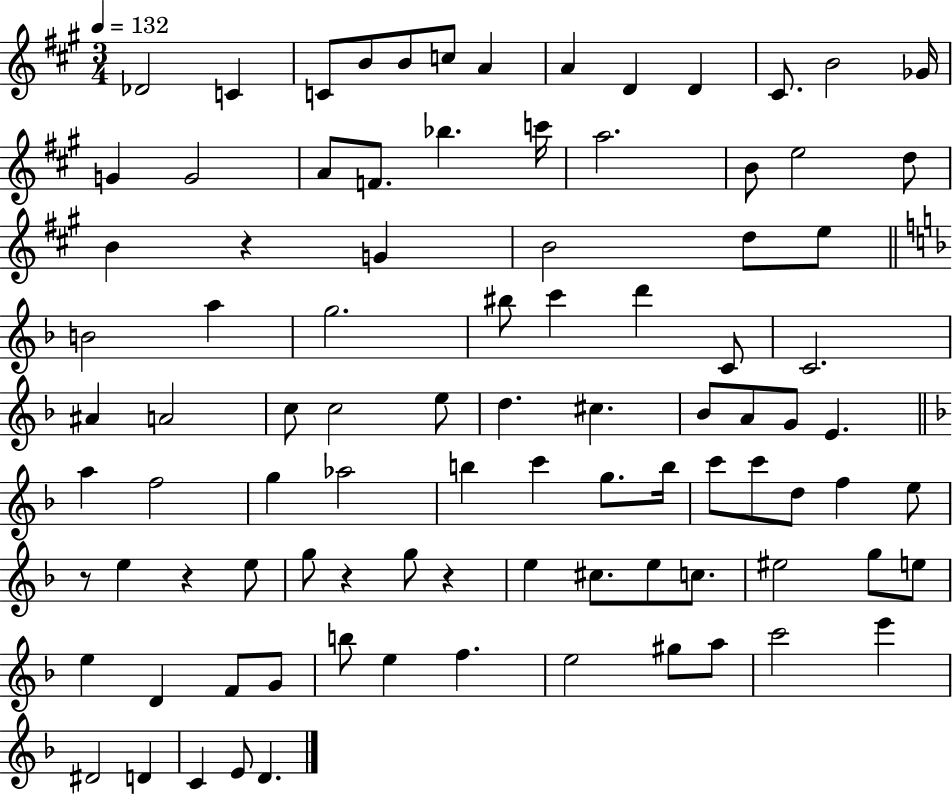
X:1
T:
M:3/4
L:1/8
Q:1/4=132
K:A
_D4 =C2 | =C B B =c A2 | A2 D2 D2 | C3/2 B4 _G/2 |
=G2 =G4 | A =F3/2 _b3 =c'/2 | a6 | B e4 d |
B2 z2 =G2 | B4 d e ||
K:Dm
=B4 a2 | g6 | ^b c'2 d'2 C | C6 |
^A2 =A4 | c c4 e | d3 ^c3 | B A G E3 ||
K:F
a2 f4 | g2 _a4 | =b2 c'2 g3/2 =b/2 | c' c' d f2 e |
z e2 z2 e | g z2 g z2 | e2 ^c3/2 e =c3/2 | ^e4 g =e |
e2 D2 F G | =b e2 f3 | e4 ^g a | c'4 e'2 |
^D4 =D2 | C2 E D3 |]